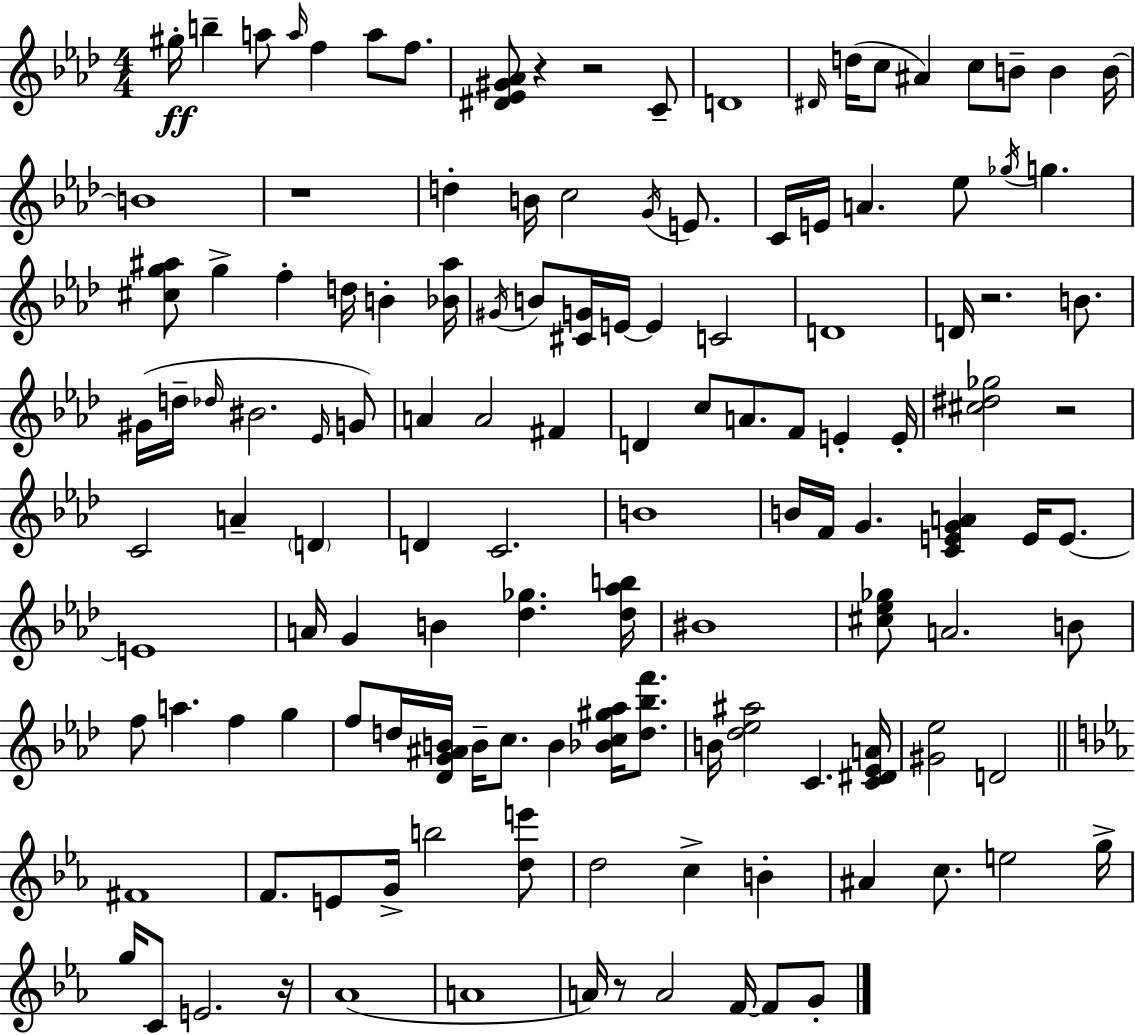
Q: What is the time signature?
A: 4/4